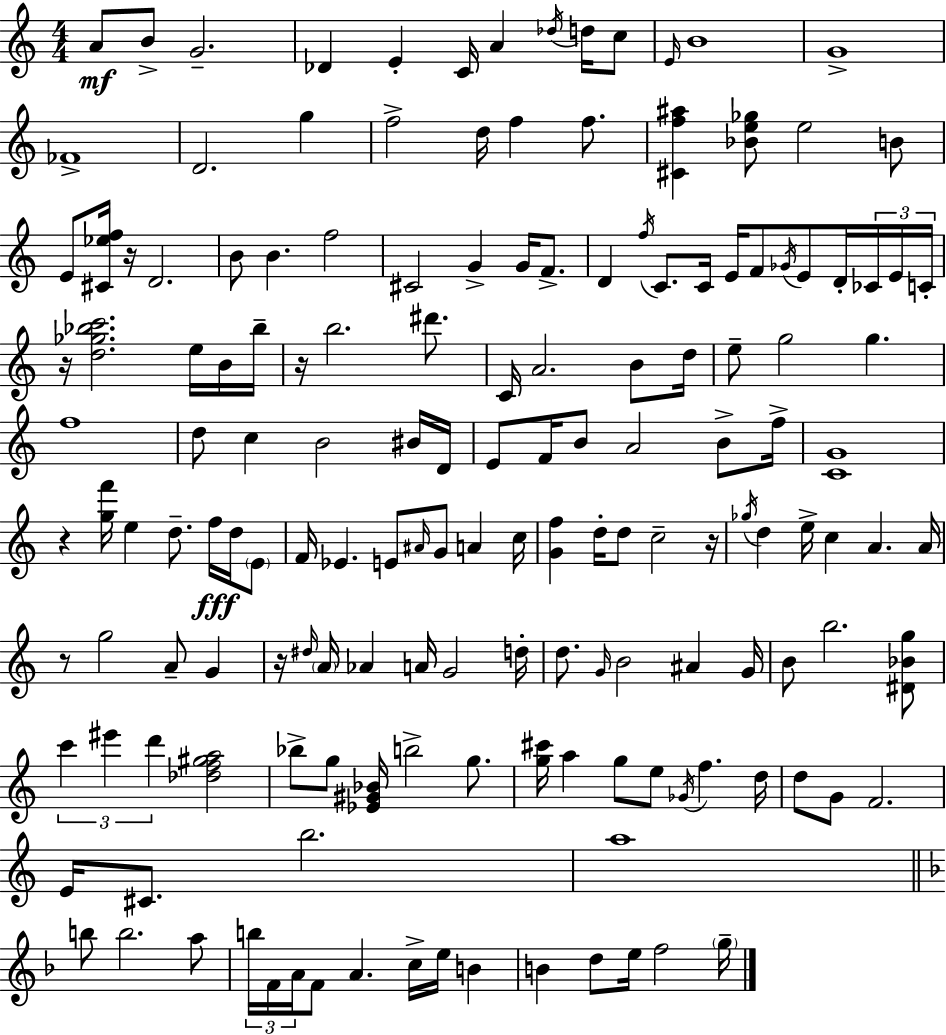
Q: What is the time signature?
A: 4/4